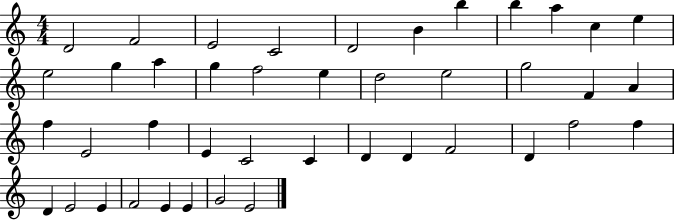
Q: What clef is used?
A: treble